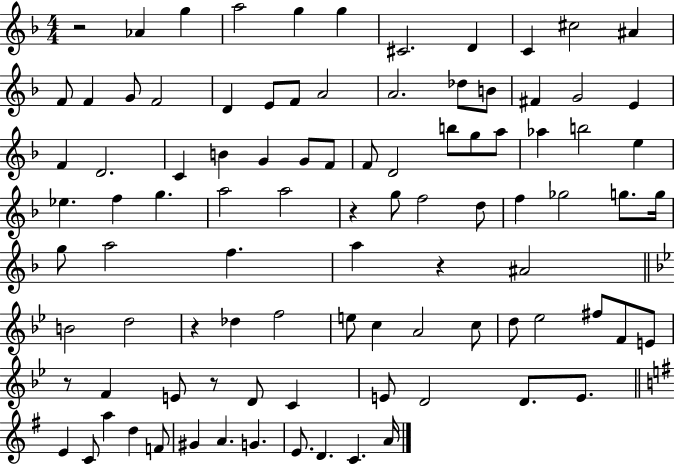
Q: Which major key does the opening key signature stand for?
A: F major